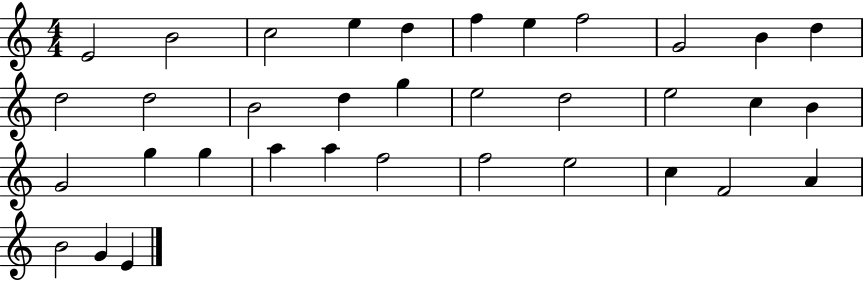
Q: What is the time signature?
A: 4/4